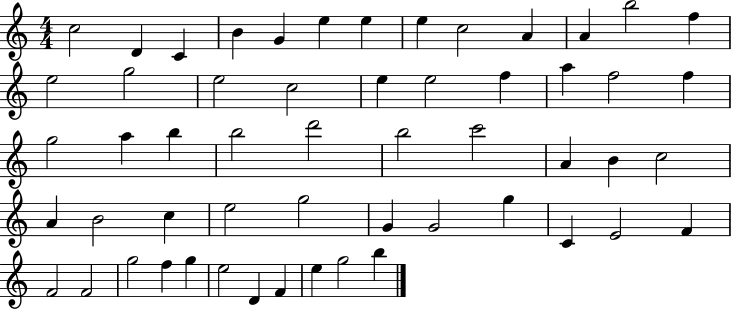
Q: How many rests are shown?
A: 0